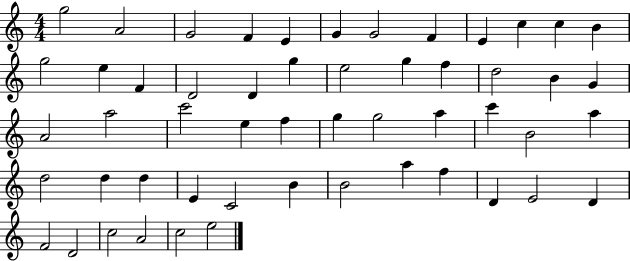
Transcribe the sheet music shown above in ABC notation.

X:1
T:
M:4/4
L:1/8
K:C
g4 A4 | G4 F2 E2 | G2 G4 F2 | E2 c2 c2 B2 |
g4 e2 F2 | D4 D2 g2 | e4 g2 f2 | d4 B2 G2 |
A4 a4 | c'4 e2 f2 | g2 g4 a2 | c'2 B4 a2 |
d4 d2 d2 | E2 C4 B2 | B4 a2 f2 | D2 E4 D2 |
F4 D4 | c4 A4 | c4 e4 |]